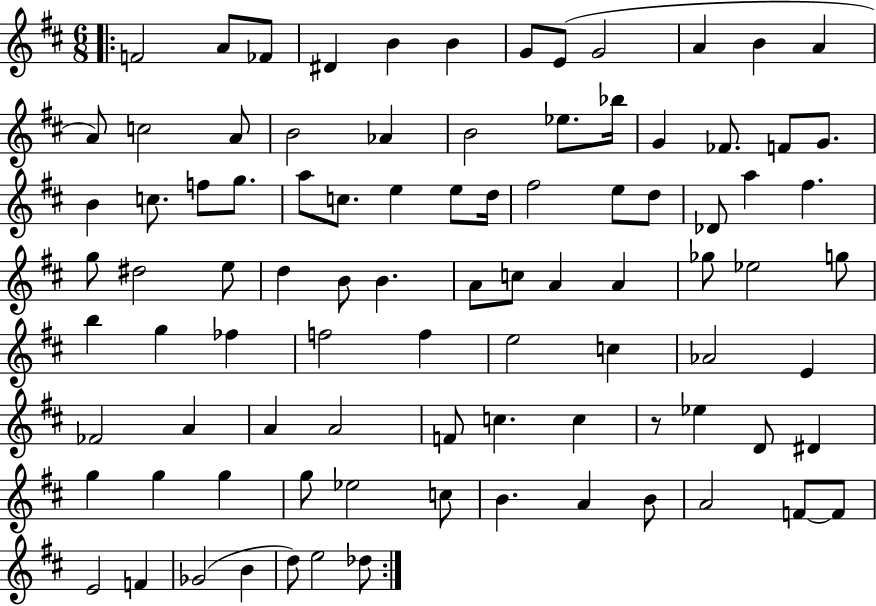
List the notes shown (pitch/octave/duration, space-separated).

F4/h A4/e Fb4/e D#4/q B4/q B4/q G4/e E4/e G4/h A4/q B4/q A4/q A4/e C5/h A4/e B4/h Ab4/q B4/h Eb5/e. Bb5/s G4/q Fb4/e. F4/e G4/e. B4/q C5/e. F5/e G5/e. A5/e C5/e. E5/q E5/e D5/s F#5/h E5/e D5/e Db4/e A5/q F#5/q. G5/e D#5/h E5/e D5/q B4/e B4/q. A4/e C5/e A4/q A4/q Gb5/e Eb5/h G5/e B5/q G5/q Fb5/q F5/h F5/q E5/h C5/q Ab4/h E4/q Fb4/h A4/q A4/q A4/h F4/e C5/q. C5/q R/e Eb5/q D4/e D#4/q G5/q G5/q G5/q G5/e Eb5/h C5/e B4/q. A4/q B4/e A4/h F4/e F4/e E4/h F4/q Gb4/h B4/q D5/e E5/h Db5/e